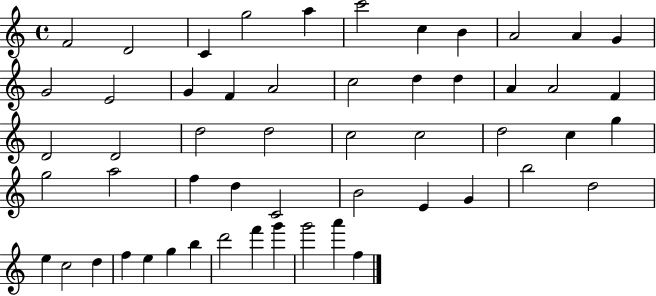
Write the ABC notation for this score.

X:1
T:
M:C
L:1/8
K:C
F4 D4 | C2 g4 a2 | c'4 c2 B2 | A4 A2 G2 |
G4 E4 | G2 F2 A4 | c4 d2 d2 | A2 A4 F2 |
D4 D4 | d4 d4 | c4 c4 | d4 c2 g2 |
g4 a4 | f2 d2 C4 | B4 E2 G2 | b4 d4 |
e2 c4 d2 | f2 e2 g2 b2 | d'4 f'2 g'2 | g'4 a'2 f2 |]